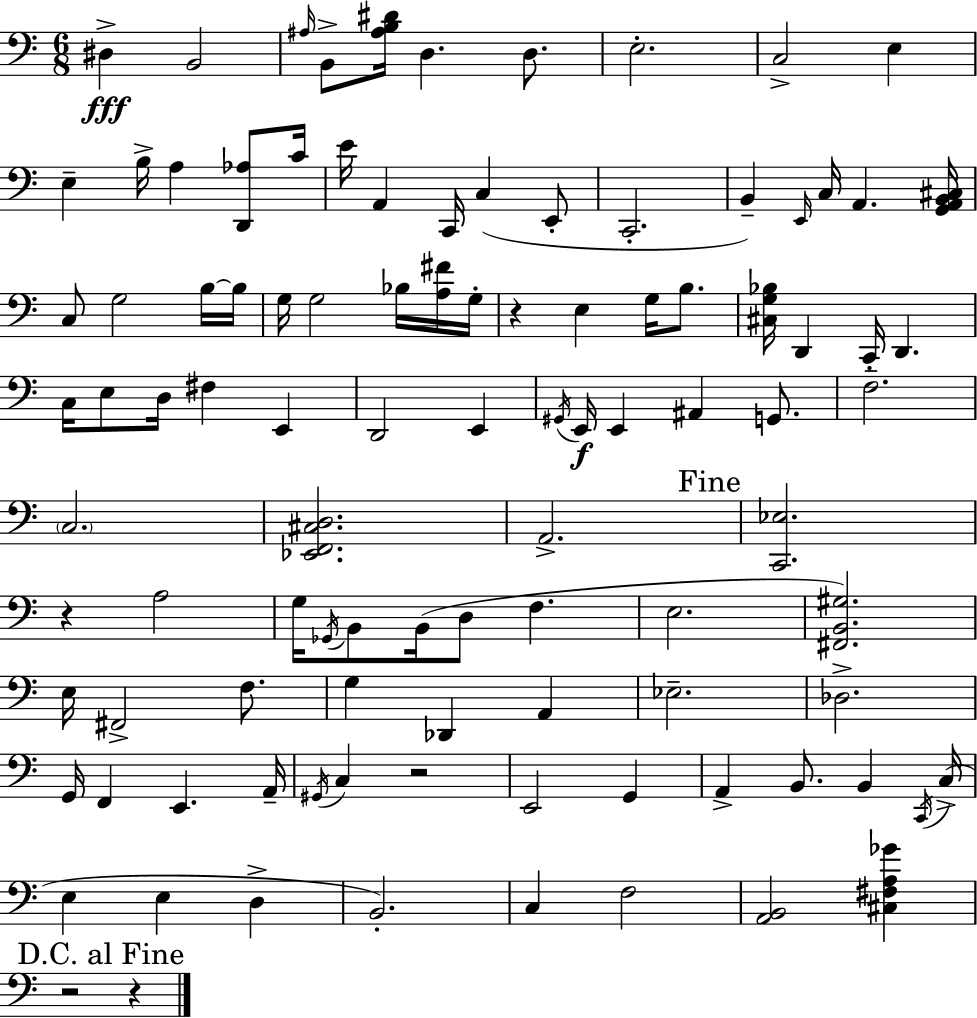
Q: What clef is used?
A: bass